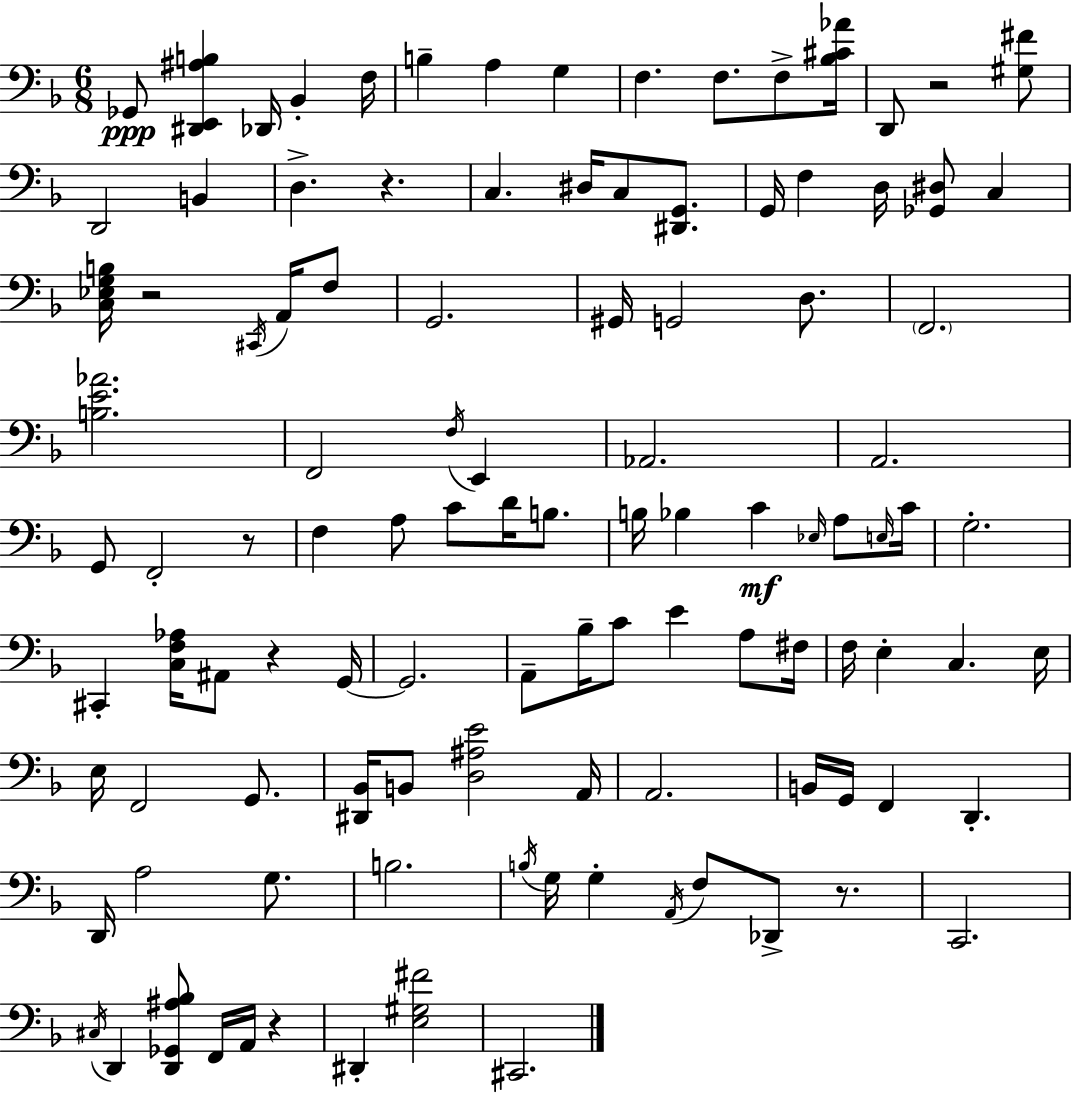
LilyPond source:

{
  \clef bass
  \numericTimeSignature
  \time 6/8
  \key f \major
  ges,8\ppp <dis, e, ais b>4 des,16 bes,4-. f16 | b4-- a4 g4 | f4. f8. f8-> <bes cis' aes'>16 | d,8 r2 <gis fis'>8 | \break d,2 b,4 | d4.-> r4. | c4. dis16 c8 <dis, g,>8. | g,16 f4 d16 <ges, dis>8 c4 | \break <c ees g b>16 r2 \acciaccatura { cis,16 } a,16 f8 | g,2. | gis,16 g,2 d8. | \parenthesize f,2. | \break <b e' aes'>2. | f,2 \acciaccatura { f16 } e,4 | aes,2. | a,2. | \break g,8 f,2-. r8 | f4 a8 c'8 d'16 b8. | b16 bes4 c'4\mf \grace { ees16 } a8 \grace { e16 } c'16 | g2.-. | \break cis,4-. <c f aes>16 ais,8 r4 g,16~ | g,2. | a,8-- bes16-- c'8 e'4 a8 fis16 | f16 e4-. c4. e16 | \break e16 f,2 g,8. | <dis, bes,>16 b,8 <d ais e'>2 a,16 | a,2. | b,16 g,16 f,4 d,4.-. | \break d,16 a2 g8. | b2. | \acciaccatura { b16 } g16 g4-. \acciaccatura { a,16 } f8 des,8-> r8. | c,2. | \break \acciaccatura { cis16 } d,4 <d, ges, ais bes>8 f,16 a,16 r4 | dis,4-. <e gis fis'>2 | cis,2. | \bar "|."
}